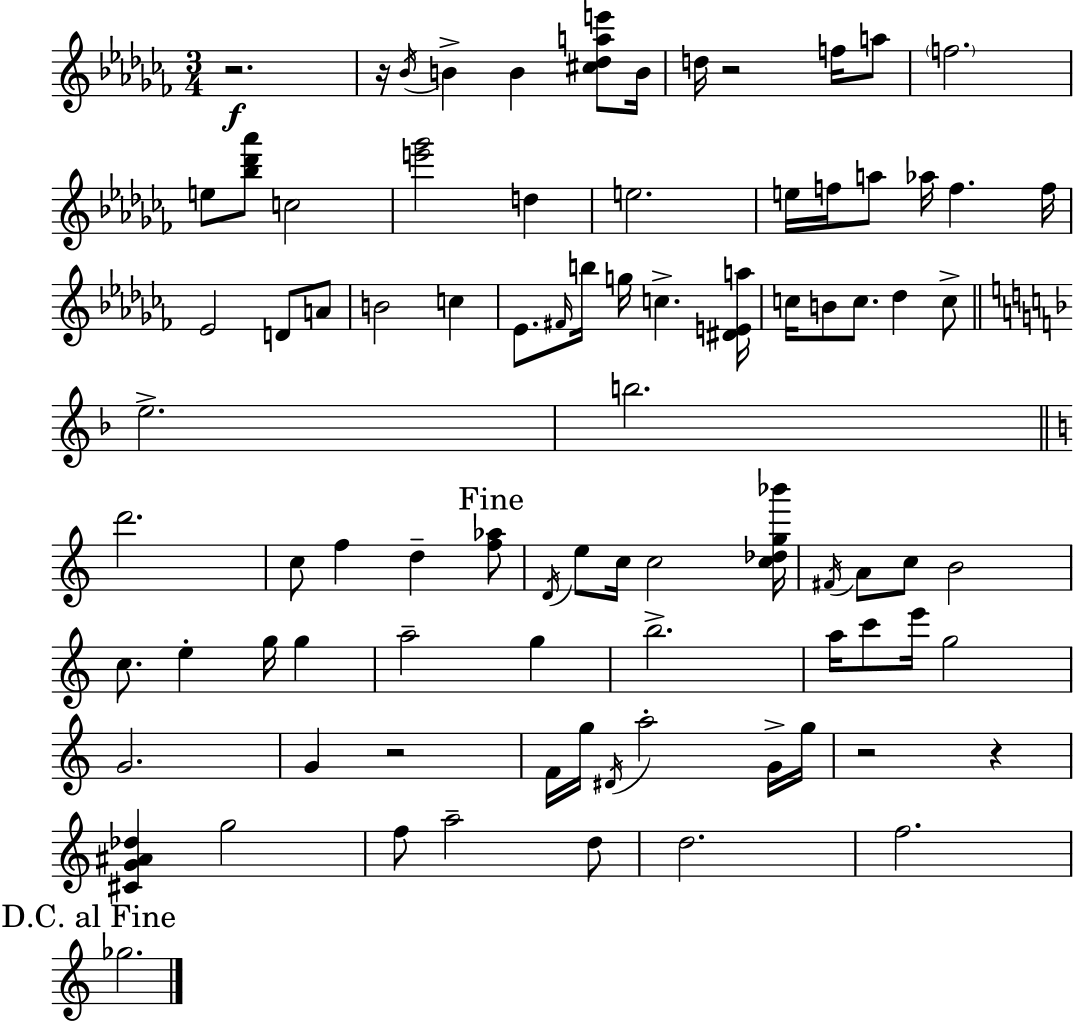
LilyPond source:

{
  \clef treble
  \numericTimeSignature
  \time 3/4
  \key aes \minor
  r2.\f | r16 \acciaccatura { bes'16 } b'4-> b'4 <cis'' des'' a'' e'''>8 b'16 | d''16 r2 f''16 a''8 | \parenthesize f''2. | \break e''8 <bes'' des''' aes'''>8 c''2 | <e''' ges'''>2 d''4 | e''2. | e''16 f''16 a''8 aes''16 f''4. f''16 | \break ees'2 d'8 a'8 | b'2 c''4 | ees'8. \grace { fis'16 } b''16 g''16 c''4.-> <dis' e' a''>16 | c''16 b'8 c''8. des''4 c''8-> | \break \bar "||" \break \key d \minor e''2.-> | b''2. | \bar "||" \break \key a \minor d'''2. | c''8 f''4 d''4-- <f'' aes''>8 | \once \override Score.RehearsalMark.break-visibility = #begin-of-line-invisible \once \override Score.RehearsalMark.self-alignment-X = #RIGHT \mark "Fine" \acciaccatura { d'16 } e''8 c''16 c''2 <c'' des'' g'' bes'''>16 | \acciaccatura { fis'16 } a'8 c''8 b'2 | \break c''8. e''4-. g''16 g''4 | a''2-- g''4 | b''2.-> | a''16 c'''8 e'''16 g''2 | \break g'2. | g'4 r2 | f'16 g''16 \acciaccatura { dis'16 } a''2-. g'16-> g''16 | r2 r4 | \break <cis' g' ais' des''>4 g''2 | f''8 a''2-- d''8 | d''2. | f''2. | \break ges''2. | \once \override Score.RehearsalMark.break-visibility = #begin-of-line-invisible \once \override Score.RehearsalMark.self-alignment-X = #RIGHT \mark "D.C. al Fine" \bar "|."
}